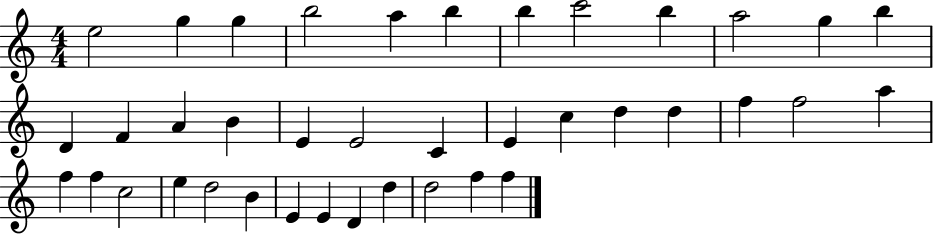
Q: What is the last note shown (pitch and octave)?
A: F5